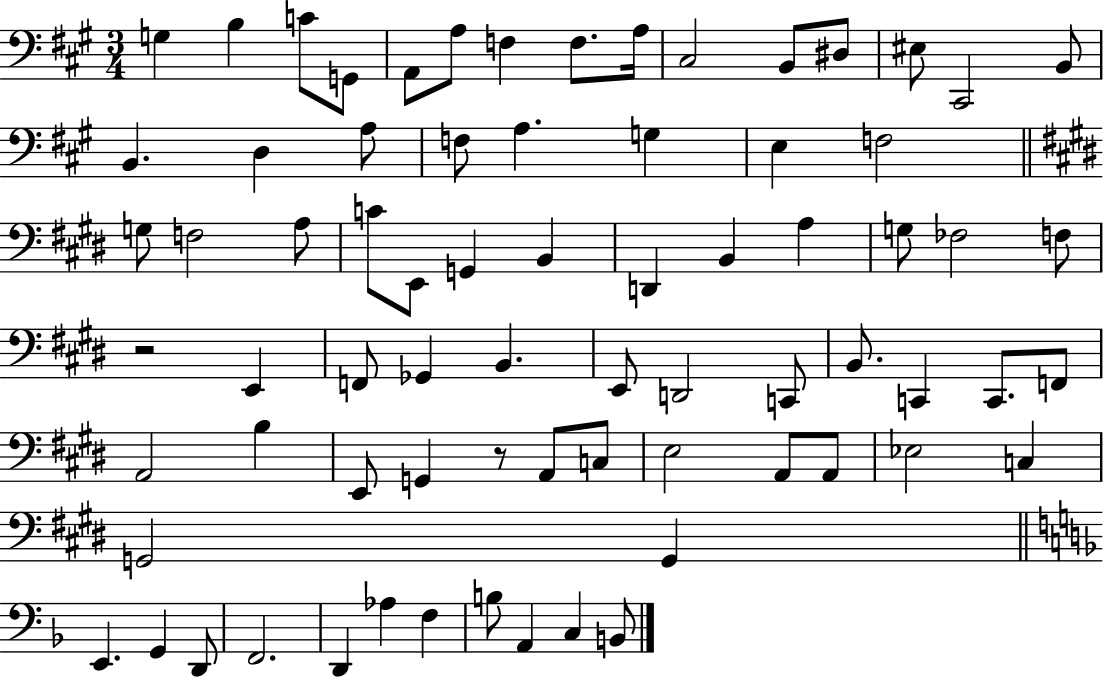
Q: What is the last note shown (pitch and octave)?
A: B2